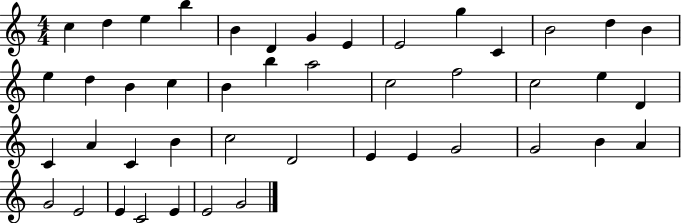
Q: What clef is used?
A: treble